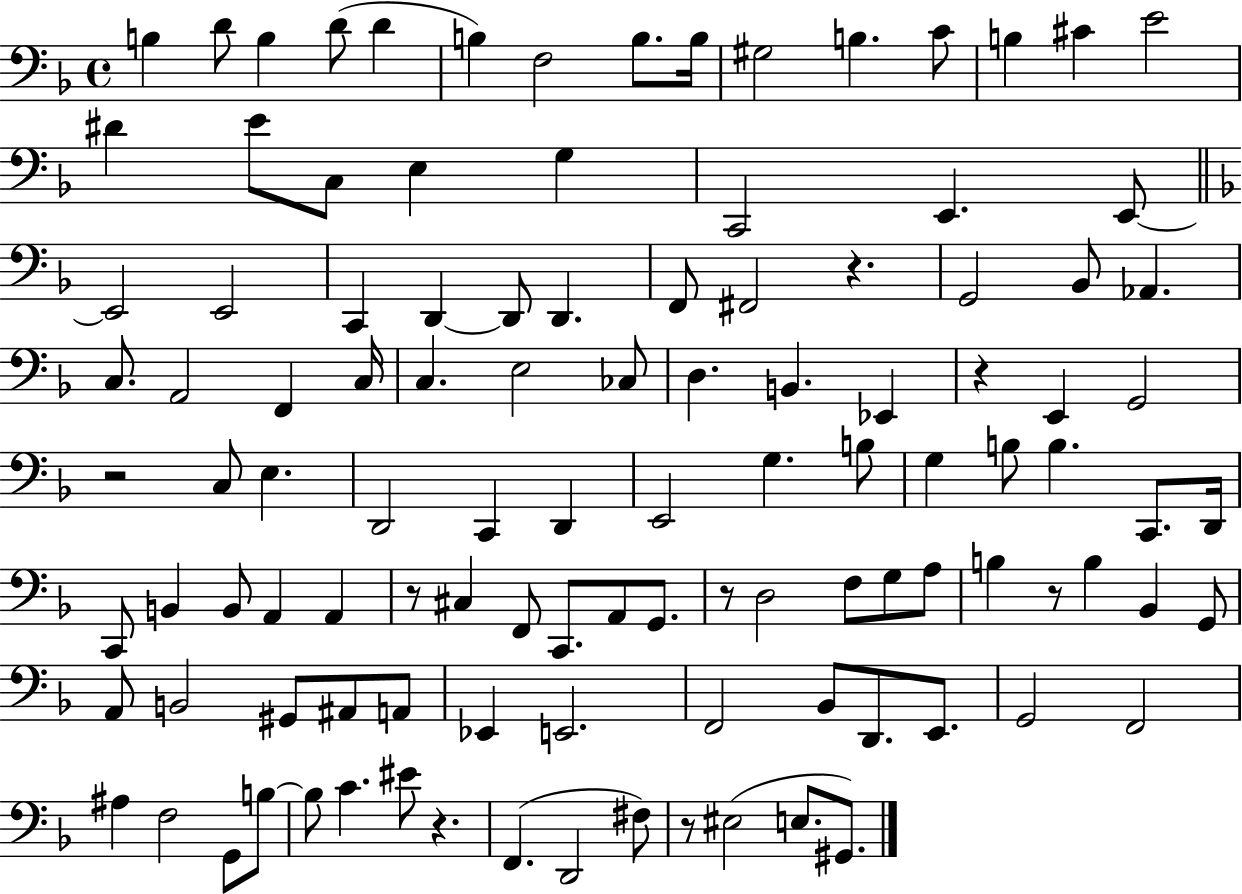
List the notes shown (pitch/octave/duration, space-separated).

B3/q D4/e B3/q D4/e D4/q B3/q F3/h B3/e. B3/s G#3/h B3/q. C4/e B3/q C#4/q E4/h D#4/q E4/e C3/e E3/q G3/q C2/h E2/q. E2/e E2/h E2/h C2/q D2/q D2/e D2/q. F2/e F#2/h R/q. G2/h Bb2/e Ab2/q. C3/e. A2/h F2/q C3/s C3/q. E3/h Cb3/e D3/q. B2/q. Eb2/q R/q E2/q G2/h R/h C3/e E3/q. D2/h C2/q D2/q E2/h G3/q. B3/e G3/q B3/e B3/q. C2/e. D2/s C2/e B2/q B2/e A2/q A2/q R/e C#3/q F2/e C2/e. A2/e G2/e. R/e D3/h F3/e G3/e A3/e B3/q R/e B3/q Bb2/q G2/e A2/e B2/h G#2/e A#2/e A2/e Eb2/q E2/h. F2/h Bb2/e D2/e. E2/e. G2/h F2/h A#3/q F3/h G2/e B3/e B3/e C4/q. E#4/e R/q. F2/q. D2/h F#3/e R/e E#3/h E3/e. G#2/e.